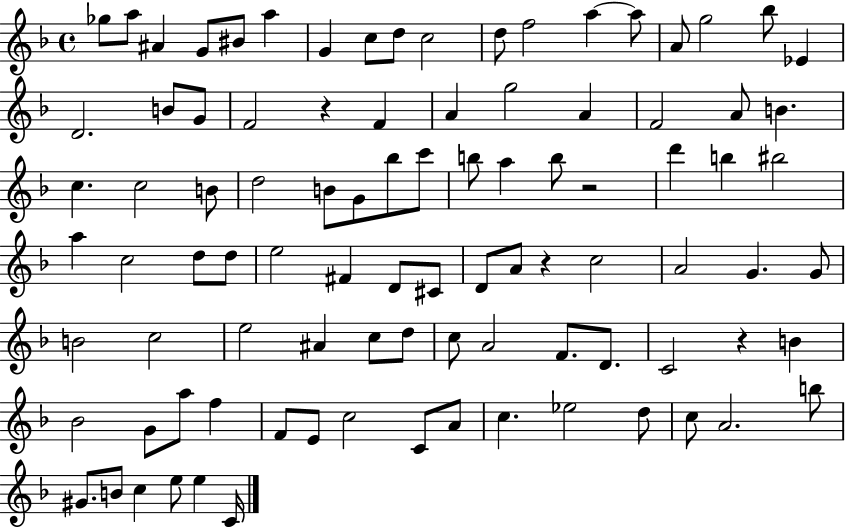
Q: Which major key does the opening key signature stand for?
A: F major